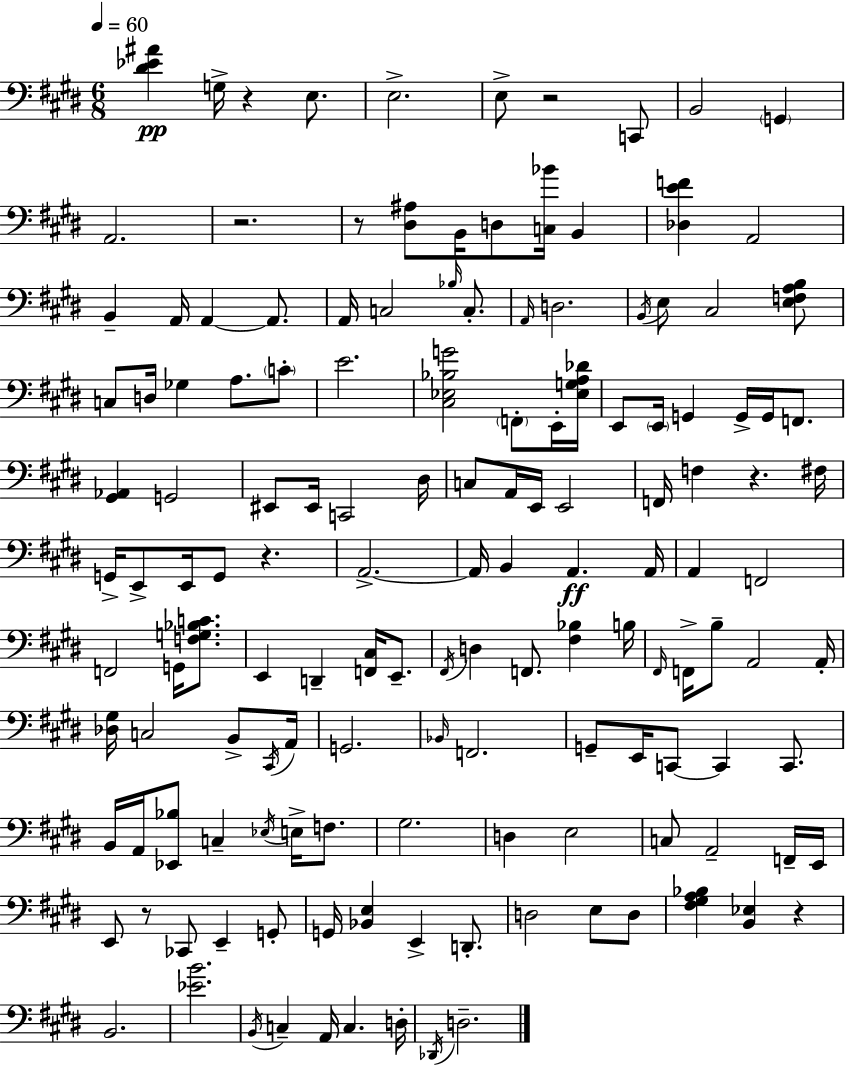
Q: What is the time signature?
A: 6/8